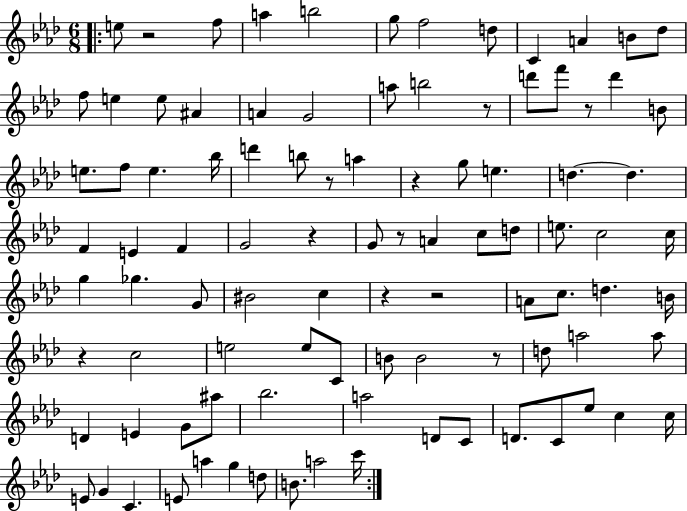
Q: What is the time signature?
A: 6/8